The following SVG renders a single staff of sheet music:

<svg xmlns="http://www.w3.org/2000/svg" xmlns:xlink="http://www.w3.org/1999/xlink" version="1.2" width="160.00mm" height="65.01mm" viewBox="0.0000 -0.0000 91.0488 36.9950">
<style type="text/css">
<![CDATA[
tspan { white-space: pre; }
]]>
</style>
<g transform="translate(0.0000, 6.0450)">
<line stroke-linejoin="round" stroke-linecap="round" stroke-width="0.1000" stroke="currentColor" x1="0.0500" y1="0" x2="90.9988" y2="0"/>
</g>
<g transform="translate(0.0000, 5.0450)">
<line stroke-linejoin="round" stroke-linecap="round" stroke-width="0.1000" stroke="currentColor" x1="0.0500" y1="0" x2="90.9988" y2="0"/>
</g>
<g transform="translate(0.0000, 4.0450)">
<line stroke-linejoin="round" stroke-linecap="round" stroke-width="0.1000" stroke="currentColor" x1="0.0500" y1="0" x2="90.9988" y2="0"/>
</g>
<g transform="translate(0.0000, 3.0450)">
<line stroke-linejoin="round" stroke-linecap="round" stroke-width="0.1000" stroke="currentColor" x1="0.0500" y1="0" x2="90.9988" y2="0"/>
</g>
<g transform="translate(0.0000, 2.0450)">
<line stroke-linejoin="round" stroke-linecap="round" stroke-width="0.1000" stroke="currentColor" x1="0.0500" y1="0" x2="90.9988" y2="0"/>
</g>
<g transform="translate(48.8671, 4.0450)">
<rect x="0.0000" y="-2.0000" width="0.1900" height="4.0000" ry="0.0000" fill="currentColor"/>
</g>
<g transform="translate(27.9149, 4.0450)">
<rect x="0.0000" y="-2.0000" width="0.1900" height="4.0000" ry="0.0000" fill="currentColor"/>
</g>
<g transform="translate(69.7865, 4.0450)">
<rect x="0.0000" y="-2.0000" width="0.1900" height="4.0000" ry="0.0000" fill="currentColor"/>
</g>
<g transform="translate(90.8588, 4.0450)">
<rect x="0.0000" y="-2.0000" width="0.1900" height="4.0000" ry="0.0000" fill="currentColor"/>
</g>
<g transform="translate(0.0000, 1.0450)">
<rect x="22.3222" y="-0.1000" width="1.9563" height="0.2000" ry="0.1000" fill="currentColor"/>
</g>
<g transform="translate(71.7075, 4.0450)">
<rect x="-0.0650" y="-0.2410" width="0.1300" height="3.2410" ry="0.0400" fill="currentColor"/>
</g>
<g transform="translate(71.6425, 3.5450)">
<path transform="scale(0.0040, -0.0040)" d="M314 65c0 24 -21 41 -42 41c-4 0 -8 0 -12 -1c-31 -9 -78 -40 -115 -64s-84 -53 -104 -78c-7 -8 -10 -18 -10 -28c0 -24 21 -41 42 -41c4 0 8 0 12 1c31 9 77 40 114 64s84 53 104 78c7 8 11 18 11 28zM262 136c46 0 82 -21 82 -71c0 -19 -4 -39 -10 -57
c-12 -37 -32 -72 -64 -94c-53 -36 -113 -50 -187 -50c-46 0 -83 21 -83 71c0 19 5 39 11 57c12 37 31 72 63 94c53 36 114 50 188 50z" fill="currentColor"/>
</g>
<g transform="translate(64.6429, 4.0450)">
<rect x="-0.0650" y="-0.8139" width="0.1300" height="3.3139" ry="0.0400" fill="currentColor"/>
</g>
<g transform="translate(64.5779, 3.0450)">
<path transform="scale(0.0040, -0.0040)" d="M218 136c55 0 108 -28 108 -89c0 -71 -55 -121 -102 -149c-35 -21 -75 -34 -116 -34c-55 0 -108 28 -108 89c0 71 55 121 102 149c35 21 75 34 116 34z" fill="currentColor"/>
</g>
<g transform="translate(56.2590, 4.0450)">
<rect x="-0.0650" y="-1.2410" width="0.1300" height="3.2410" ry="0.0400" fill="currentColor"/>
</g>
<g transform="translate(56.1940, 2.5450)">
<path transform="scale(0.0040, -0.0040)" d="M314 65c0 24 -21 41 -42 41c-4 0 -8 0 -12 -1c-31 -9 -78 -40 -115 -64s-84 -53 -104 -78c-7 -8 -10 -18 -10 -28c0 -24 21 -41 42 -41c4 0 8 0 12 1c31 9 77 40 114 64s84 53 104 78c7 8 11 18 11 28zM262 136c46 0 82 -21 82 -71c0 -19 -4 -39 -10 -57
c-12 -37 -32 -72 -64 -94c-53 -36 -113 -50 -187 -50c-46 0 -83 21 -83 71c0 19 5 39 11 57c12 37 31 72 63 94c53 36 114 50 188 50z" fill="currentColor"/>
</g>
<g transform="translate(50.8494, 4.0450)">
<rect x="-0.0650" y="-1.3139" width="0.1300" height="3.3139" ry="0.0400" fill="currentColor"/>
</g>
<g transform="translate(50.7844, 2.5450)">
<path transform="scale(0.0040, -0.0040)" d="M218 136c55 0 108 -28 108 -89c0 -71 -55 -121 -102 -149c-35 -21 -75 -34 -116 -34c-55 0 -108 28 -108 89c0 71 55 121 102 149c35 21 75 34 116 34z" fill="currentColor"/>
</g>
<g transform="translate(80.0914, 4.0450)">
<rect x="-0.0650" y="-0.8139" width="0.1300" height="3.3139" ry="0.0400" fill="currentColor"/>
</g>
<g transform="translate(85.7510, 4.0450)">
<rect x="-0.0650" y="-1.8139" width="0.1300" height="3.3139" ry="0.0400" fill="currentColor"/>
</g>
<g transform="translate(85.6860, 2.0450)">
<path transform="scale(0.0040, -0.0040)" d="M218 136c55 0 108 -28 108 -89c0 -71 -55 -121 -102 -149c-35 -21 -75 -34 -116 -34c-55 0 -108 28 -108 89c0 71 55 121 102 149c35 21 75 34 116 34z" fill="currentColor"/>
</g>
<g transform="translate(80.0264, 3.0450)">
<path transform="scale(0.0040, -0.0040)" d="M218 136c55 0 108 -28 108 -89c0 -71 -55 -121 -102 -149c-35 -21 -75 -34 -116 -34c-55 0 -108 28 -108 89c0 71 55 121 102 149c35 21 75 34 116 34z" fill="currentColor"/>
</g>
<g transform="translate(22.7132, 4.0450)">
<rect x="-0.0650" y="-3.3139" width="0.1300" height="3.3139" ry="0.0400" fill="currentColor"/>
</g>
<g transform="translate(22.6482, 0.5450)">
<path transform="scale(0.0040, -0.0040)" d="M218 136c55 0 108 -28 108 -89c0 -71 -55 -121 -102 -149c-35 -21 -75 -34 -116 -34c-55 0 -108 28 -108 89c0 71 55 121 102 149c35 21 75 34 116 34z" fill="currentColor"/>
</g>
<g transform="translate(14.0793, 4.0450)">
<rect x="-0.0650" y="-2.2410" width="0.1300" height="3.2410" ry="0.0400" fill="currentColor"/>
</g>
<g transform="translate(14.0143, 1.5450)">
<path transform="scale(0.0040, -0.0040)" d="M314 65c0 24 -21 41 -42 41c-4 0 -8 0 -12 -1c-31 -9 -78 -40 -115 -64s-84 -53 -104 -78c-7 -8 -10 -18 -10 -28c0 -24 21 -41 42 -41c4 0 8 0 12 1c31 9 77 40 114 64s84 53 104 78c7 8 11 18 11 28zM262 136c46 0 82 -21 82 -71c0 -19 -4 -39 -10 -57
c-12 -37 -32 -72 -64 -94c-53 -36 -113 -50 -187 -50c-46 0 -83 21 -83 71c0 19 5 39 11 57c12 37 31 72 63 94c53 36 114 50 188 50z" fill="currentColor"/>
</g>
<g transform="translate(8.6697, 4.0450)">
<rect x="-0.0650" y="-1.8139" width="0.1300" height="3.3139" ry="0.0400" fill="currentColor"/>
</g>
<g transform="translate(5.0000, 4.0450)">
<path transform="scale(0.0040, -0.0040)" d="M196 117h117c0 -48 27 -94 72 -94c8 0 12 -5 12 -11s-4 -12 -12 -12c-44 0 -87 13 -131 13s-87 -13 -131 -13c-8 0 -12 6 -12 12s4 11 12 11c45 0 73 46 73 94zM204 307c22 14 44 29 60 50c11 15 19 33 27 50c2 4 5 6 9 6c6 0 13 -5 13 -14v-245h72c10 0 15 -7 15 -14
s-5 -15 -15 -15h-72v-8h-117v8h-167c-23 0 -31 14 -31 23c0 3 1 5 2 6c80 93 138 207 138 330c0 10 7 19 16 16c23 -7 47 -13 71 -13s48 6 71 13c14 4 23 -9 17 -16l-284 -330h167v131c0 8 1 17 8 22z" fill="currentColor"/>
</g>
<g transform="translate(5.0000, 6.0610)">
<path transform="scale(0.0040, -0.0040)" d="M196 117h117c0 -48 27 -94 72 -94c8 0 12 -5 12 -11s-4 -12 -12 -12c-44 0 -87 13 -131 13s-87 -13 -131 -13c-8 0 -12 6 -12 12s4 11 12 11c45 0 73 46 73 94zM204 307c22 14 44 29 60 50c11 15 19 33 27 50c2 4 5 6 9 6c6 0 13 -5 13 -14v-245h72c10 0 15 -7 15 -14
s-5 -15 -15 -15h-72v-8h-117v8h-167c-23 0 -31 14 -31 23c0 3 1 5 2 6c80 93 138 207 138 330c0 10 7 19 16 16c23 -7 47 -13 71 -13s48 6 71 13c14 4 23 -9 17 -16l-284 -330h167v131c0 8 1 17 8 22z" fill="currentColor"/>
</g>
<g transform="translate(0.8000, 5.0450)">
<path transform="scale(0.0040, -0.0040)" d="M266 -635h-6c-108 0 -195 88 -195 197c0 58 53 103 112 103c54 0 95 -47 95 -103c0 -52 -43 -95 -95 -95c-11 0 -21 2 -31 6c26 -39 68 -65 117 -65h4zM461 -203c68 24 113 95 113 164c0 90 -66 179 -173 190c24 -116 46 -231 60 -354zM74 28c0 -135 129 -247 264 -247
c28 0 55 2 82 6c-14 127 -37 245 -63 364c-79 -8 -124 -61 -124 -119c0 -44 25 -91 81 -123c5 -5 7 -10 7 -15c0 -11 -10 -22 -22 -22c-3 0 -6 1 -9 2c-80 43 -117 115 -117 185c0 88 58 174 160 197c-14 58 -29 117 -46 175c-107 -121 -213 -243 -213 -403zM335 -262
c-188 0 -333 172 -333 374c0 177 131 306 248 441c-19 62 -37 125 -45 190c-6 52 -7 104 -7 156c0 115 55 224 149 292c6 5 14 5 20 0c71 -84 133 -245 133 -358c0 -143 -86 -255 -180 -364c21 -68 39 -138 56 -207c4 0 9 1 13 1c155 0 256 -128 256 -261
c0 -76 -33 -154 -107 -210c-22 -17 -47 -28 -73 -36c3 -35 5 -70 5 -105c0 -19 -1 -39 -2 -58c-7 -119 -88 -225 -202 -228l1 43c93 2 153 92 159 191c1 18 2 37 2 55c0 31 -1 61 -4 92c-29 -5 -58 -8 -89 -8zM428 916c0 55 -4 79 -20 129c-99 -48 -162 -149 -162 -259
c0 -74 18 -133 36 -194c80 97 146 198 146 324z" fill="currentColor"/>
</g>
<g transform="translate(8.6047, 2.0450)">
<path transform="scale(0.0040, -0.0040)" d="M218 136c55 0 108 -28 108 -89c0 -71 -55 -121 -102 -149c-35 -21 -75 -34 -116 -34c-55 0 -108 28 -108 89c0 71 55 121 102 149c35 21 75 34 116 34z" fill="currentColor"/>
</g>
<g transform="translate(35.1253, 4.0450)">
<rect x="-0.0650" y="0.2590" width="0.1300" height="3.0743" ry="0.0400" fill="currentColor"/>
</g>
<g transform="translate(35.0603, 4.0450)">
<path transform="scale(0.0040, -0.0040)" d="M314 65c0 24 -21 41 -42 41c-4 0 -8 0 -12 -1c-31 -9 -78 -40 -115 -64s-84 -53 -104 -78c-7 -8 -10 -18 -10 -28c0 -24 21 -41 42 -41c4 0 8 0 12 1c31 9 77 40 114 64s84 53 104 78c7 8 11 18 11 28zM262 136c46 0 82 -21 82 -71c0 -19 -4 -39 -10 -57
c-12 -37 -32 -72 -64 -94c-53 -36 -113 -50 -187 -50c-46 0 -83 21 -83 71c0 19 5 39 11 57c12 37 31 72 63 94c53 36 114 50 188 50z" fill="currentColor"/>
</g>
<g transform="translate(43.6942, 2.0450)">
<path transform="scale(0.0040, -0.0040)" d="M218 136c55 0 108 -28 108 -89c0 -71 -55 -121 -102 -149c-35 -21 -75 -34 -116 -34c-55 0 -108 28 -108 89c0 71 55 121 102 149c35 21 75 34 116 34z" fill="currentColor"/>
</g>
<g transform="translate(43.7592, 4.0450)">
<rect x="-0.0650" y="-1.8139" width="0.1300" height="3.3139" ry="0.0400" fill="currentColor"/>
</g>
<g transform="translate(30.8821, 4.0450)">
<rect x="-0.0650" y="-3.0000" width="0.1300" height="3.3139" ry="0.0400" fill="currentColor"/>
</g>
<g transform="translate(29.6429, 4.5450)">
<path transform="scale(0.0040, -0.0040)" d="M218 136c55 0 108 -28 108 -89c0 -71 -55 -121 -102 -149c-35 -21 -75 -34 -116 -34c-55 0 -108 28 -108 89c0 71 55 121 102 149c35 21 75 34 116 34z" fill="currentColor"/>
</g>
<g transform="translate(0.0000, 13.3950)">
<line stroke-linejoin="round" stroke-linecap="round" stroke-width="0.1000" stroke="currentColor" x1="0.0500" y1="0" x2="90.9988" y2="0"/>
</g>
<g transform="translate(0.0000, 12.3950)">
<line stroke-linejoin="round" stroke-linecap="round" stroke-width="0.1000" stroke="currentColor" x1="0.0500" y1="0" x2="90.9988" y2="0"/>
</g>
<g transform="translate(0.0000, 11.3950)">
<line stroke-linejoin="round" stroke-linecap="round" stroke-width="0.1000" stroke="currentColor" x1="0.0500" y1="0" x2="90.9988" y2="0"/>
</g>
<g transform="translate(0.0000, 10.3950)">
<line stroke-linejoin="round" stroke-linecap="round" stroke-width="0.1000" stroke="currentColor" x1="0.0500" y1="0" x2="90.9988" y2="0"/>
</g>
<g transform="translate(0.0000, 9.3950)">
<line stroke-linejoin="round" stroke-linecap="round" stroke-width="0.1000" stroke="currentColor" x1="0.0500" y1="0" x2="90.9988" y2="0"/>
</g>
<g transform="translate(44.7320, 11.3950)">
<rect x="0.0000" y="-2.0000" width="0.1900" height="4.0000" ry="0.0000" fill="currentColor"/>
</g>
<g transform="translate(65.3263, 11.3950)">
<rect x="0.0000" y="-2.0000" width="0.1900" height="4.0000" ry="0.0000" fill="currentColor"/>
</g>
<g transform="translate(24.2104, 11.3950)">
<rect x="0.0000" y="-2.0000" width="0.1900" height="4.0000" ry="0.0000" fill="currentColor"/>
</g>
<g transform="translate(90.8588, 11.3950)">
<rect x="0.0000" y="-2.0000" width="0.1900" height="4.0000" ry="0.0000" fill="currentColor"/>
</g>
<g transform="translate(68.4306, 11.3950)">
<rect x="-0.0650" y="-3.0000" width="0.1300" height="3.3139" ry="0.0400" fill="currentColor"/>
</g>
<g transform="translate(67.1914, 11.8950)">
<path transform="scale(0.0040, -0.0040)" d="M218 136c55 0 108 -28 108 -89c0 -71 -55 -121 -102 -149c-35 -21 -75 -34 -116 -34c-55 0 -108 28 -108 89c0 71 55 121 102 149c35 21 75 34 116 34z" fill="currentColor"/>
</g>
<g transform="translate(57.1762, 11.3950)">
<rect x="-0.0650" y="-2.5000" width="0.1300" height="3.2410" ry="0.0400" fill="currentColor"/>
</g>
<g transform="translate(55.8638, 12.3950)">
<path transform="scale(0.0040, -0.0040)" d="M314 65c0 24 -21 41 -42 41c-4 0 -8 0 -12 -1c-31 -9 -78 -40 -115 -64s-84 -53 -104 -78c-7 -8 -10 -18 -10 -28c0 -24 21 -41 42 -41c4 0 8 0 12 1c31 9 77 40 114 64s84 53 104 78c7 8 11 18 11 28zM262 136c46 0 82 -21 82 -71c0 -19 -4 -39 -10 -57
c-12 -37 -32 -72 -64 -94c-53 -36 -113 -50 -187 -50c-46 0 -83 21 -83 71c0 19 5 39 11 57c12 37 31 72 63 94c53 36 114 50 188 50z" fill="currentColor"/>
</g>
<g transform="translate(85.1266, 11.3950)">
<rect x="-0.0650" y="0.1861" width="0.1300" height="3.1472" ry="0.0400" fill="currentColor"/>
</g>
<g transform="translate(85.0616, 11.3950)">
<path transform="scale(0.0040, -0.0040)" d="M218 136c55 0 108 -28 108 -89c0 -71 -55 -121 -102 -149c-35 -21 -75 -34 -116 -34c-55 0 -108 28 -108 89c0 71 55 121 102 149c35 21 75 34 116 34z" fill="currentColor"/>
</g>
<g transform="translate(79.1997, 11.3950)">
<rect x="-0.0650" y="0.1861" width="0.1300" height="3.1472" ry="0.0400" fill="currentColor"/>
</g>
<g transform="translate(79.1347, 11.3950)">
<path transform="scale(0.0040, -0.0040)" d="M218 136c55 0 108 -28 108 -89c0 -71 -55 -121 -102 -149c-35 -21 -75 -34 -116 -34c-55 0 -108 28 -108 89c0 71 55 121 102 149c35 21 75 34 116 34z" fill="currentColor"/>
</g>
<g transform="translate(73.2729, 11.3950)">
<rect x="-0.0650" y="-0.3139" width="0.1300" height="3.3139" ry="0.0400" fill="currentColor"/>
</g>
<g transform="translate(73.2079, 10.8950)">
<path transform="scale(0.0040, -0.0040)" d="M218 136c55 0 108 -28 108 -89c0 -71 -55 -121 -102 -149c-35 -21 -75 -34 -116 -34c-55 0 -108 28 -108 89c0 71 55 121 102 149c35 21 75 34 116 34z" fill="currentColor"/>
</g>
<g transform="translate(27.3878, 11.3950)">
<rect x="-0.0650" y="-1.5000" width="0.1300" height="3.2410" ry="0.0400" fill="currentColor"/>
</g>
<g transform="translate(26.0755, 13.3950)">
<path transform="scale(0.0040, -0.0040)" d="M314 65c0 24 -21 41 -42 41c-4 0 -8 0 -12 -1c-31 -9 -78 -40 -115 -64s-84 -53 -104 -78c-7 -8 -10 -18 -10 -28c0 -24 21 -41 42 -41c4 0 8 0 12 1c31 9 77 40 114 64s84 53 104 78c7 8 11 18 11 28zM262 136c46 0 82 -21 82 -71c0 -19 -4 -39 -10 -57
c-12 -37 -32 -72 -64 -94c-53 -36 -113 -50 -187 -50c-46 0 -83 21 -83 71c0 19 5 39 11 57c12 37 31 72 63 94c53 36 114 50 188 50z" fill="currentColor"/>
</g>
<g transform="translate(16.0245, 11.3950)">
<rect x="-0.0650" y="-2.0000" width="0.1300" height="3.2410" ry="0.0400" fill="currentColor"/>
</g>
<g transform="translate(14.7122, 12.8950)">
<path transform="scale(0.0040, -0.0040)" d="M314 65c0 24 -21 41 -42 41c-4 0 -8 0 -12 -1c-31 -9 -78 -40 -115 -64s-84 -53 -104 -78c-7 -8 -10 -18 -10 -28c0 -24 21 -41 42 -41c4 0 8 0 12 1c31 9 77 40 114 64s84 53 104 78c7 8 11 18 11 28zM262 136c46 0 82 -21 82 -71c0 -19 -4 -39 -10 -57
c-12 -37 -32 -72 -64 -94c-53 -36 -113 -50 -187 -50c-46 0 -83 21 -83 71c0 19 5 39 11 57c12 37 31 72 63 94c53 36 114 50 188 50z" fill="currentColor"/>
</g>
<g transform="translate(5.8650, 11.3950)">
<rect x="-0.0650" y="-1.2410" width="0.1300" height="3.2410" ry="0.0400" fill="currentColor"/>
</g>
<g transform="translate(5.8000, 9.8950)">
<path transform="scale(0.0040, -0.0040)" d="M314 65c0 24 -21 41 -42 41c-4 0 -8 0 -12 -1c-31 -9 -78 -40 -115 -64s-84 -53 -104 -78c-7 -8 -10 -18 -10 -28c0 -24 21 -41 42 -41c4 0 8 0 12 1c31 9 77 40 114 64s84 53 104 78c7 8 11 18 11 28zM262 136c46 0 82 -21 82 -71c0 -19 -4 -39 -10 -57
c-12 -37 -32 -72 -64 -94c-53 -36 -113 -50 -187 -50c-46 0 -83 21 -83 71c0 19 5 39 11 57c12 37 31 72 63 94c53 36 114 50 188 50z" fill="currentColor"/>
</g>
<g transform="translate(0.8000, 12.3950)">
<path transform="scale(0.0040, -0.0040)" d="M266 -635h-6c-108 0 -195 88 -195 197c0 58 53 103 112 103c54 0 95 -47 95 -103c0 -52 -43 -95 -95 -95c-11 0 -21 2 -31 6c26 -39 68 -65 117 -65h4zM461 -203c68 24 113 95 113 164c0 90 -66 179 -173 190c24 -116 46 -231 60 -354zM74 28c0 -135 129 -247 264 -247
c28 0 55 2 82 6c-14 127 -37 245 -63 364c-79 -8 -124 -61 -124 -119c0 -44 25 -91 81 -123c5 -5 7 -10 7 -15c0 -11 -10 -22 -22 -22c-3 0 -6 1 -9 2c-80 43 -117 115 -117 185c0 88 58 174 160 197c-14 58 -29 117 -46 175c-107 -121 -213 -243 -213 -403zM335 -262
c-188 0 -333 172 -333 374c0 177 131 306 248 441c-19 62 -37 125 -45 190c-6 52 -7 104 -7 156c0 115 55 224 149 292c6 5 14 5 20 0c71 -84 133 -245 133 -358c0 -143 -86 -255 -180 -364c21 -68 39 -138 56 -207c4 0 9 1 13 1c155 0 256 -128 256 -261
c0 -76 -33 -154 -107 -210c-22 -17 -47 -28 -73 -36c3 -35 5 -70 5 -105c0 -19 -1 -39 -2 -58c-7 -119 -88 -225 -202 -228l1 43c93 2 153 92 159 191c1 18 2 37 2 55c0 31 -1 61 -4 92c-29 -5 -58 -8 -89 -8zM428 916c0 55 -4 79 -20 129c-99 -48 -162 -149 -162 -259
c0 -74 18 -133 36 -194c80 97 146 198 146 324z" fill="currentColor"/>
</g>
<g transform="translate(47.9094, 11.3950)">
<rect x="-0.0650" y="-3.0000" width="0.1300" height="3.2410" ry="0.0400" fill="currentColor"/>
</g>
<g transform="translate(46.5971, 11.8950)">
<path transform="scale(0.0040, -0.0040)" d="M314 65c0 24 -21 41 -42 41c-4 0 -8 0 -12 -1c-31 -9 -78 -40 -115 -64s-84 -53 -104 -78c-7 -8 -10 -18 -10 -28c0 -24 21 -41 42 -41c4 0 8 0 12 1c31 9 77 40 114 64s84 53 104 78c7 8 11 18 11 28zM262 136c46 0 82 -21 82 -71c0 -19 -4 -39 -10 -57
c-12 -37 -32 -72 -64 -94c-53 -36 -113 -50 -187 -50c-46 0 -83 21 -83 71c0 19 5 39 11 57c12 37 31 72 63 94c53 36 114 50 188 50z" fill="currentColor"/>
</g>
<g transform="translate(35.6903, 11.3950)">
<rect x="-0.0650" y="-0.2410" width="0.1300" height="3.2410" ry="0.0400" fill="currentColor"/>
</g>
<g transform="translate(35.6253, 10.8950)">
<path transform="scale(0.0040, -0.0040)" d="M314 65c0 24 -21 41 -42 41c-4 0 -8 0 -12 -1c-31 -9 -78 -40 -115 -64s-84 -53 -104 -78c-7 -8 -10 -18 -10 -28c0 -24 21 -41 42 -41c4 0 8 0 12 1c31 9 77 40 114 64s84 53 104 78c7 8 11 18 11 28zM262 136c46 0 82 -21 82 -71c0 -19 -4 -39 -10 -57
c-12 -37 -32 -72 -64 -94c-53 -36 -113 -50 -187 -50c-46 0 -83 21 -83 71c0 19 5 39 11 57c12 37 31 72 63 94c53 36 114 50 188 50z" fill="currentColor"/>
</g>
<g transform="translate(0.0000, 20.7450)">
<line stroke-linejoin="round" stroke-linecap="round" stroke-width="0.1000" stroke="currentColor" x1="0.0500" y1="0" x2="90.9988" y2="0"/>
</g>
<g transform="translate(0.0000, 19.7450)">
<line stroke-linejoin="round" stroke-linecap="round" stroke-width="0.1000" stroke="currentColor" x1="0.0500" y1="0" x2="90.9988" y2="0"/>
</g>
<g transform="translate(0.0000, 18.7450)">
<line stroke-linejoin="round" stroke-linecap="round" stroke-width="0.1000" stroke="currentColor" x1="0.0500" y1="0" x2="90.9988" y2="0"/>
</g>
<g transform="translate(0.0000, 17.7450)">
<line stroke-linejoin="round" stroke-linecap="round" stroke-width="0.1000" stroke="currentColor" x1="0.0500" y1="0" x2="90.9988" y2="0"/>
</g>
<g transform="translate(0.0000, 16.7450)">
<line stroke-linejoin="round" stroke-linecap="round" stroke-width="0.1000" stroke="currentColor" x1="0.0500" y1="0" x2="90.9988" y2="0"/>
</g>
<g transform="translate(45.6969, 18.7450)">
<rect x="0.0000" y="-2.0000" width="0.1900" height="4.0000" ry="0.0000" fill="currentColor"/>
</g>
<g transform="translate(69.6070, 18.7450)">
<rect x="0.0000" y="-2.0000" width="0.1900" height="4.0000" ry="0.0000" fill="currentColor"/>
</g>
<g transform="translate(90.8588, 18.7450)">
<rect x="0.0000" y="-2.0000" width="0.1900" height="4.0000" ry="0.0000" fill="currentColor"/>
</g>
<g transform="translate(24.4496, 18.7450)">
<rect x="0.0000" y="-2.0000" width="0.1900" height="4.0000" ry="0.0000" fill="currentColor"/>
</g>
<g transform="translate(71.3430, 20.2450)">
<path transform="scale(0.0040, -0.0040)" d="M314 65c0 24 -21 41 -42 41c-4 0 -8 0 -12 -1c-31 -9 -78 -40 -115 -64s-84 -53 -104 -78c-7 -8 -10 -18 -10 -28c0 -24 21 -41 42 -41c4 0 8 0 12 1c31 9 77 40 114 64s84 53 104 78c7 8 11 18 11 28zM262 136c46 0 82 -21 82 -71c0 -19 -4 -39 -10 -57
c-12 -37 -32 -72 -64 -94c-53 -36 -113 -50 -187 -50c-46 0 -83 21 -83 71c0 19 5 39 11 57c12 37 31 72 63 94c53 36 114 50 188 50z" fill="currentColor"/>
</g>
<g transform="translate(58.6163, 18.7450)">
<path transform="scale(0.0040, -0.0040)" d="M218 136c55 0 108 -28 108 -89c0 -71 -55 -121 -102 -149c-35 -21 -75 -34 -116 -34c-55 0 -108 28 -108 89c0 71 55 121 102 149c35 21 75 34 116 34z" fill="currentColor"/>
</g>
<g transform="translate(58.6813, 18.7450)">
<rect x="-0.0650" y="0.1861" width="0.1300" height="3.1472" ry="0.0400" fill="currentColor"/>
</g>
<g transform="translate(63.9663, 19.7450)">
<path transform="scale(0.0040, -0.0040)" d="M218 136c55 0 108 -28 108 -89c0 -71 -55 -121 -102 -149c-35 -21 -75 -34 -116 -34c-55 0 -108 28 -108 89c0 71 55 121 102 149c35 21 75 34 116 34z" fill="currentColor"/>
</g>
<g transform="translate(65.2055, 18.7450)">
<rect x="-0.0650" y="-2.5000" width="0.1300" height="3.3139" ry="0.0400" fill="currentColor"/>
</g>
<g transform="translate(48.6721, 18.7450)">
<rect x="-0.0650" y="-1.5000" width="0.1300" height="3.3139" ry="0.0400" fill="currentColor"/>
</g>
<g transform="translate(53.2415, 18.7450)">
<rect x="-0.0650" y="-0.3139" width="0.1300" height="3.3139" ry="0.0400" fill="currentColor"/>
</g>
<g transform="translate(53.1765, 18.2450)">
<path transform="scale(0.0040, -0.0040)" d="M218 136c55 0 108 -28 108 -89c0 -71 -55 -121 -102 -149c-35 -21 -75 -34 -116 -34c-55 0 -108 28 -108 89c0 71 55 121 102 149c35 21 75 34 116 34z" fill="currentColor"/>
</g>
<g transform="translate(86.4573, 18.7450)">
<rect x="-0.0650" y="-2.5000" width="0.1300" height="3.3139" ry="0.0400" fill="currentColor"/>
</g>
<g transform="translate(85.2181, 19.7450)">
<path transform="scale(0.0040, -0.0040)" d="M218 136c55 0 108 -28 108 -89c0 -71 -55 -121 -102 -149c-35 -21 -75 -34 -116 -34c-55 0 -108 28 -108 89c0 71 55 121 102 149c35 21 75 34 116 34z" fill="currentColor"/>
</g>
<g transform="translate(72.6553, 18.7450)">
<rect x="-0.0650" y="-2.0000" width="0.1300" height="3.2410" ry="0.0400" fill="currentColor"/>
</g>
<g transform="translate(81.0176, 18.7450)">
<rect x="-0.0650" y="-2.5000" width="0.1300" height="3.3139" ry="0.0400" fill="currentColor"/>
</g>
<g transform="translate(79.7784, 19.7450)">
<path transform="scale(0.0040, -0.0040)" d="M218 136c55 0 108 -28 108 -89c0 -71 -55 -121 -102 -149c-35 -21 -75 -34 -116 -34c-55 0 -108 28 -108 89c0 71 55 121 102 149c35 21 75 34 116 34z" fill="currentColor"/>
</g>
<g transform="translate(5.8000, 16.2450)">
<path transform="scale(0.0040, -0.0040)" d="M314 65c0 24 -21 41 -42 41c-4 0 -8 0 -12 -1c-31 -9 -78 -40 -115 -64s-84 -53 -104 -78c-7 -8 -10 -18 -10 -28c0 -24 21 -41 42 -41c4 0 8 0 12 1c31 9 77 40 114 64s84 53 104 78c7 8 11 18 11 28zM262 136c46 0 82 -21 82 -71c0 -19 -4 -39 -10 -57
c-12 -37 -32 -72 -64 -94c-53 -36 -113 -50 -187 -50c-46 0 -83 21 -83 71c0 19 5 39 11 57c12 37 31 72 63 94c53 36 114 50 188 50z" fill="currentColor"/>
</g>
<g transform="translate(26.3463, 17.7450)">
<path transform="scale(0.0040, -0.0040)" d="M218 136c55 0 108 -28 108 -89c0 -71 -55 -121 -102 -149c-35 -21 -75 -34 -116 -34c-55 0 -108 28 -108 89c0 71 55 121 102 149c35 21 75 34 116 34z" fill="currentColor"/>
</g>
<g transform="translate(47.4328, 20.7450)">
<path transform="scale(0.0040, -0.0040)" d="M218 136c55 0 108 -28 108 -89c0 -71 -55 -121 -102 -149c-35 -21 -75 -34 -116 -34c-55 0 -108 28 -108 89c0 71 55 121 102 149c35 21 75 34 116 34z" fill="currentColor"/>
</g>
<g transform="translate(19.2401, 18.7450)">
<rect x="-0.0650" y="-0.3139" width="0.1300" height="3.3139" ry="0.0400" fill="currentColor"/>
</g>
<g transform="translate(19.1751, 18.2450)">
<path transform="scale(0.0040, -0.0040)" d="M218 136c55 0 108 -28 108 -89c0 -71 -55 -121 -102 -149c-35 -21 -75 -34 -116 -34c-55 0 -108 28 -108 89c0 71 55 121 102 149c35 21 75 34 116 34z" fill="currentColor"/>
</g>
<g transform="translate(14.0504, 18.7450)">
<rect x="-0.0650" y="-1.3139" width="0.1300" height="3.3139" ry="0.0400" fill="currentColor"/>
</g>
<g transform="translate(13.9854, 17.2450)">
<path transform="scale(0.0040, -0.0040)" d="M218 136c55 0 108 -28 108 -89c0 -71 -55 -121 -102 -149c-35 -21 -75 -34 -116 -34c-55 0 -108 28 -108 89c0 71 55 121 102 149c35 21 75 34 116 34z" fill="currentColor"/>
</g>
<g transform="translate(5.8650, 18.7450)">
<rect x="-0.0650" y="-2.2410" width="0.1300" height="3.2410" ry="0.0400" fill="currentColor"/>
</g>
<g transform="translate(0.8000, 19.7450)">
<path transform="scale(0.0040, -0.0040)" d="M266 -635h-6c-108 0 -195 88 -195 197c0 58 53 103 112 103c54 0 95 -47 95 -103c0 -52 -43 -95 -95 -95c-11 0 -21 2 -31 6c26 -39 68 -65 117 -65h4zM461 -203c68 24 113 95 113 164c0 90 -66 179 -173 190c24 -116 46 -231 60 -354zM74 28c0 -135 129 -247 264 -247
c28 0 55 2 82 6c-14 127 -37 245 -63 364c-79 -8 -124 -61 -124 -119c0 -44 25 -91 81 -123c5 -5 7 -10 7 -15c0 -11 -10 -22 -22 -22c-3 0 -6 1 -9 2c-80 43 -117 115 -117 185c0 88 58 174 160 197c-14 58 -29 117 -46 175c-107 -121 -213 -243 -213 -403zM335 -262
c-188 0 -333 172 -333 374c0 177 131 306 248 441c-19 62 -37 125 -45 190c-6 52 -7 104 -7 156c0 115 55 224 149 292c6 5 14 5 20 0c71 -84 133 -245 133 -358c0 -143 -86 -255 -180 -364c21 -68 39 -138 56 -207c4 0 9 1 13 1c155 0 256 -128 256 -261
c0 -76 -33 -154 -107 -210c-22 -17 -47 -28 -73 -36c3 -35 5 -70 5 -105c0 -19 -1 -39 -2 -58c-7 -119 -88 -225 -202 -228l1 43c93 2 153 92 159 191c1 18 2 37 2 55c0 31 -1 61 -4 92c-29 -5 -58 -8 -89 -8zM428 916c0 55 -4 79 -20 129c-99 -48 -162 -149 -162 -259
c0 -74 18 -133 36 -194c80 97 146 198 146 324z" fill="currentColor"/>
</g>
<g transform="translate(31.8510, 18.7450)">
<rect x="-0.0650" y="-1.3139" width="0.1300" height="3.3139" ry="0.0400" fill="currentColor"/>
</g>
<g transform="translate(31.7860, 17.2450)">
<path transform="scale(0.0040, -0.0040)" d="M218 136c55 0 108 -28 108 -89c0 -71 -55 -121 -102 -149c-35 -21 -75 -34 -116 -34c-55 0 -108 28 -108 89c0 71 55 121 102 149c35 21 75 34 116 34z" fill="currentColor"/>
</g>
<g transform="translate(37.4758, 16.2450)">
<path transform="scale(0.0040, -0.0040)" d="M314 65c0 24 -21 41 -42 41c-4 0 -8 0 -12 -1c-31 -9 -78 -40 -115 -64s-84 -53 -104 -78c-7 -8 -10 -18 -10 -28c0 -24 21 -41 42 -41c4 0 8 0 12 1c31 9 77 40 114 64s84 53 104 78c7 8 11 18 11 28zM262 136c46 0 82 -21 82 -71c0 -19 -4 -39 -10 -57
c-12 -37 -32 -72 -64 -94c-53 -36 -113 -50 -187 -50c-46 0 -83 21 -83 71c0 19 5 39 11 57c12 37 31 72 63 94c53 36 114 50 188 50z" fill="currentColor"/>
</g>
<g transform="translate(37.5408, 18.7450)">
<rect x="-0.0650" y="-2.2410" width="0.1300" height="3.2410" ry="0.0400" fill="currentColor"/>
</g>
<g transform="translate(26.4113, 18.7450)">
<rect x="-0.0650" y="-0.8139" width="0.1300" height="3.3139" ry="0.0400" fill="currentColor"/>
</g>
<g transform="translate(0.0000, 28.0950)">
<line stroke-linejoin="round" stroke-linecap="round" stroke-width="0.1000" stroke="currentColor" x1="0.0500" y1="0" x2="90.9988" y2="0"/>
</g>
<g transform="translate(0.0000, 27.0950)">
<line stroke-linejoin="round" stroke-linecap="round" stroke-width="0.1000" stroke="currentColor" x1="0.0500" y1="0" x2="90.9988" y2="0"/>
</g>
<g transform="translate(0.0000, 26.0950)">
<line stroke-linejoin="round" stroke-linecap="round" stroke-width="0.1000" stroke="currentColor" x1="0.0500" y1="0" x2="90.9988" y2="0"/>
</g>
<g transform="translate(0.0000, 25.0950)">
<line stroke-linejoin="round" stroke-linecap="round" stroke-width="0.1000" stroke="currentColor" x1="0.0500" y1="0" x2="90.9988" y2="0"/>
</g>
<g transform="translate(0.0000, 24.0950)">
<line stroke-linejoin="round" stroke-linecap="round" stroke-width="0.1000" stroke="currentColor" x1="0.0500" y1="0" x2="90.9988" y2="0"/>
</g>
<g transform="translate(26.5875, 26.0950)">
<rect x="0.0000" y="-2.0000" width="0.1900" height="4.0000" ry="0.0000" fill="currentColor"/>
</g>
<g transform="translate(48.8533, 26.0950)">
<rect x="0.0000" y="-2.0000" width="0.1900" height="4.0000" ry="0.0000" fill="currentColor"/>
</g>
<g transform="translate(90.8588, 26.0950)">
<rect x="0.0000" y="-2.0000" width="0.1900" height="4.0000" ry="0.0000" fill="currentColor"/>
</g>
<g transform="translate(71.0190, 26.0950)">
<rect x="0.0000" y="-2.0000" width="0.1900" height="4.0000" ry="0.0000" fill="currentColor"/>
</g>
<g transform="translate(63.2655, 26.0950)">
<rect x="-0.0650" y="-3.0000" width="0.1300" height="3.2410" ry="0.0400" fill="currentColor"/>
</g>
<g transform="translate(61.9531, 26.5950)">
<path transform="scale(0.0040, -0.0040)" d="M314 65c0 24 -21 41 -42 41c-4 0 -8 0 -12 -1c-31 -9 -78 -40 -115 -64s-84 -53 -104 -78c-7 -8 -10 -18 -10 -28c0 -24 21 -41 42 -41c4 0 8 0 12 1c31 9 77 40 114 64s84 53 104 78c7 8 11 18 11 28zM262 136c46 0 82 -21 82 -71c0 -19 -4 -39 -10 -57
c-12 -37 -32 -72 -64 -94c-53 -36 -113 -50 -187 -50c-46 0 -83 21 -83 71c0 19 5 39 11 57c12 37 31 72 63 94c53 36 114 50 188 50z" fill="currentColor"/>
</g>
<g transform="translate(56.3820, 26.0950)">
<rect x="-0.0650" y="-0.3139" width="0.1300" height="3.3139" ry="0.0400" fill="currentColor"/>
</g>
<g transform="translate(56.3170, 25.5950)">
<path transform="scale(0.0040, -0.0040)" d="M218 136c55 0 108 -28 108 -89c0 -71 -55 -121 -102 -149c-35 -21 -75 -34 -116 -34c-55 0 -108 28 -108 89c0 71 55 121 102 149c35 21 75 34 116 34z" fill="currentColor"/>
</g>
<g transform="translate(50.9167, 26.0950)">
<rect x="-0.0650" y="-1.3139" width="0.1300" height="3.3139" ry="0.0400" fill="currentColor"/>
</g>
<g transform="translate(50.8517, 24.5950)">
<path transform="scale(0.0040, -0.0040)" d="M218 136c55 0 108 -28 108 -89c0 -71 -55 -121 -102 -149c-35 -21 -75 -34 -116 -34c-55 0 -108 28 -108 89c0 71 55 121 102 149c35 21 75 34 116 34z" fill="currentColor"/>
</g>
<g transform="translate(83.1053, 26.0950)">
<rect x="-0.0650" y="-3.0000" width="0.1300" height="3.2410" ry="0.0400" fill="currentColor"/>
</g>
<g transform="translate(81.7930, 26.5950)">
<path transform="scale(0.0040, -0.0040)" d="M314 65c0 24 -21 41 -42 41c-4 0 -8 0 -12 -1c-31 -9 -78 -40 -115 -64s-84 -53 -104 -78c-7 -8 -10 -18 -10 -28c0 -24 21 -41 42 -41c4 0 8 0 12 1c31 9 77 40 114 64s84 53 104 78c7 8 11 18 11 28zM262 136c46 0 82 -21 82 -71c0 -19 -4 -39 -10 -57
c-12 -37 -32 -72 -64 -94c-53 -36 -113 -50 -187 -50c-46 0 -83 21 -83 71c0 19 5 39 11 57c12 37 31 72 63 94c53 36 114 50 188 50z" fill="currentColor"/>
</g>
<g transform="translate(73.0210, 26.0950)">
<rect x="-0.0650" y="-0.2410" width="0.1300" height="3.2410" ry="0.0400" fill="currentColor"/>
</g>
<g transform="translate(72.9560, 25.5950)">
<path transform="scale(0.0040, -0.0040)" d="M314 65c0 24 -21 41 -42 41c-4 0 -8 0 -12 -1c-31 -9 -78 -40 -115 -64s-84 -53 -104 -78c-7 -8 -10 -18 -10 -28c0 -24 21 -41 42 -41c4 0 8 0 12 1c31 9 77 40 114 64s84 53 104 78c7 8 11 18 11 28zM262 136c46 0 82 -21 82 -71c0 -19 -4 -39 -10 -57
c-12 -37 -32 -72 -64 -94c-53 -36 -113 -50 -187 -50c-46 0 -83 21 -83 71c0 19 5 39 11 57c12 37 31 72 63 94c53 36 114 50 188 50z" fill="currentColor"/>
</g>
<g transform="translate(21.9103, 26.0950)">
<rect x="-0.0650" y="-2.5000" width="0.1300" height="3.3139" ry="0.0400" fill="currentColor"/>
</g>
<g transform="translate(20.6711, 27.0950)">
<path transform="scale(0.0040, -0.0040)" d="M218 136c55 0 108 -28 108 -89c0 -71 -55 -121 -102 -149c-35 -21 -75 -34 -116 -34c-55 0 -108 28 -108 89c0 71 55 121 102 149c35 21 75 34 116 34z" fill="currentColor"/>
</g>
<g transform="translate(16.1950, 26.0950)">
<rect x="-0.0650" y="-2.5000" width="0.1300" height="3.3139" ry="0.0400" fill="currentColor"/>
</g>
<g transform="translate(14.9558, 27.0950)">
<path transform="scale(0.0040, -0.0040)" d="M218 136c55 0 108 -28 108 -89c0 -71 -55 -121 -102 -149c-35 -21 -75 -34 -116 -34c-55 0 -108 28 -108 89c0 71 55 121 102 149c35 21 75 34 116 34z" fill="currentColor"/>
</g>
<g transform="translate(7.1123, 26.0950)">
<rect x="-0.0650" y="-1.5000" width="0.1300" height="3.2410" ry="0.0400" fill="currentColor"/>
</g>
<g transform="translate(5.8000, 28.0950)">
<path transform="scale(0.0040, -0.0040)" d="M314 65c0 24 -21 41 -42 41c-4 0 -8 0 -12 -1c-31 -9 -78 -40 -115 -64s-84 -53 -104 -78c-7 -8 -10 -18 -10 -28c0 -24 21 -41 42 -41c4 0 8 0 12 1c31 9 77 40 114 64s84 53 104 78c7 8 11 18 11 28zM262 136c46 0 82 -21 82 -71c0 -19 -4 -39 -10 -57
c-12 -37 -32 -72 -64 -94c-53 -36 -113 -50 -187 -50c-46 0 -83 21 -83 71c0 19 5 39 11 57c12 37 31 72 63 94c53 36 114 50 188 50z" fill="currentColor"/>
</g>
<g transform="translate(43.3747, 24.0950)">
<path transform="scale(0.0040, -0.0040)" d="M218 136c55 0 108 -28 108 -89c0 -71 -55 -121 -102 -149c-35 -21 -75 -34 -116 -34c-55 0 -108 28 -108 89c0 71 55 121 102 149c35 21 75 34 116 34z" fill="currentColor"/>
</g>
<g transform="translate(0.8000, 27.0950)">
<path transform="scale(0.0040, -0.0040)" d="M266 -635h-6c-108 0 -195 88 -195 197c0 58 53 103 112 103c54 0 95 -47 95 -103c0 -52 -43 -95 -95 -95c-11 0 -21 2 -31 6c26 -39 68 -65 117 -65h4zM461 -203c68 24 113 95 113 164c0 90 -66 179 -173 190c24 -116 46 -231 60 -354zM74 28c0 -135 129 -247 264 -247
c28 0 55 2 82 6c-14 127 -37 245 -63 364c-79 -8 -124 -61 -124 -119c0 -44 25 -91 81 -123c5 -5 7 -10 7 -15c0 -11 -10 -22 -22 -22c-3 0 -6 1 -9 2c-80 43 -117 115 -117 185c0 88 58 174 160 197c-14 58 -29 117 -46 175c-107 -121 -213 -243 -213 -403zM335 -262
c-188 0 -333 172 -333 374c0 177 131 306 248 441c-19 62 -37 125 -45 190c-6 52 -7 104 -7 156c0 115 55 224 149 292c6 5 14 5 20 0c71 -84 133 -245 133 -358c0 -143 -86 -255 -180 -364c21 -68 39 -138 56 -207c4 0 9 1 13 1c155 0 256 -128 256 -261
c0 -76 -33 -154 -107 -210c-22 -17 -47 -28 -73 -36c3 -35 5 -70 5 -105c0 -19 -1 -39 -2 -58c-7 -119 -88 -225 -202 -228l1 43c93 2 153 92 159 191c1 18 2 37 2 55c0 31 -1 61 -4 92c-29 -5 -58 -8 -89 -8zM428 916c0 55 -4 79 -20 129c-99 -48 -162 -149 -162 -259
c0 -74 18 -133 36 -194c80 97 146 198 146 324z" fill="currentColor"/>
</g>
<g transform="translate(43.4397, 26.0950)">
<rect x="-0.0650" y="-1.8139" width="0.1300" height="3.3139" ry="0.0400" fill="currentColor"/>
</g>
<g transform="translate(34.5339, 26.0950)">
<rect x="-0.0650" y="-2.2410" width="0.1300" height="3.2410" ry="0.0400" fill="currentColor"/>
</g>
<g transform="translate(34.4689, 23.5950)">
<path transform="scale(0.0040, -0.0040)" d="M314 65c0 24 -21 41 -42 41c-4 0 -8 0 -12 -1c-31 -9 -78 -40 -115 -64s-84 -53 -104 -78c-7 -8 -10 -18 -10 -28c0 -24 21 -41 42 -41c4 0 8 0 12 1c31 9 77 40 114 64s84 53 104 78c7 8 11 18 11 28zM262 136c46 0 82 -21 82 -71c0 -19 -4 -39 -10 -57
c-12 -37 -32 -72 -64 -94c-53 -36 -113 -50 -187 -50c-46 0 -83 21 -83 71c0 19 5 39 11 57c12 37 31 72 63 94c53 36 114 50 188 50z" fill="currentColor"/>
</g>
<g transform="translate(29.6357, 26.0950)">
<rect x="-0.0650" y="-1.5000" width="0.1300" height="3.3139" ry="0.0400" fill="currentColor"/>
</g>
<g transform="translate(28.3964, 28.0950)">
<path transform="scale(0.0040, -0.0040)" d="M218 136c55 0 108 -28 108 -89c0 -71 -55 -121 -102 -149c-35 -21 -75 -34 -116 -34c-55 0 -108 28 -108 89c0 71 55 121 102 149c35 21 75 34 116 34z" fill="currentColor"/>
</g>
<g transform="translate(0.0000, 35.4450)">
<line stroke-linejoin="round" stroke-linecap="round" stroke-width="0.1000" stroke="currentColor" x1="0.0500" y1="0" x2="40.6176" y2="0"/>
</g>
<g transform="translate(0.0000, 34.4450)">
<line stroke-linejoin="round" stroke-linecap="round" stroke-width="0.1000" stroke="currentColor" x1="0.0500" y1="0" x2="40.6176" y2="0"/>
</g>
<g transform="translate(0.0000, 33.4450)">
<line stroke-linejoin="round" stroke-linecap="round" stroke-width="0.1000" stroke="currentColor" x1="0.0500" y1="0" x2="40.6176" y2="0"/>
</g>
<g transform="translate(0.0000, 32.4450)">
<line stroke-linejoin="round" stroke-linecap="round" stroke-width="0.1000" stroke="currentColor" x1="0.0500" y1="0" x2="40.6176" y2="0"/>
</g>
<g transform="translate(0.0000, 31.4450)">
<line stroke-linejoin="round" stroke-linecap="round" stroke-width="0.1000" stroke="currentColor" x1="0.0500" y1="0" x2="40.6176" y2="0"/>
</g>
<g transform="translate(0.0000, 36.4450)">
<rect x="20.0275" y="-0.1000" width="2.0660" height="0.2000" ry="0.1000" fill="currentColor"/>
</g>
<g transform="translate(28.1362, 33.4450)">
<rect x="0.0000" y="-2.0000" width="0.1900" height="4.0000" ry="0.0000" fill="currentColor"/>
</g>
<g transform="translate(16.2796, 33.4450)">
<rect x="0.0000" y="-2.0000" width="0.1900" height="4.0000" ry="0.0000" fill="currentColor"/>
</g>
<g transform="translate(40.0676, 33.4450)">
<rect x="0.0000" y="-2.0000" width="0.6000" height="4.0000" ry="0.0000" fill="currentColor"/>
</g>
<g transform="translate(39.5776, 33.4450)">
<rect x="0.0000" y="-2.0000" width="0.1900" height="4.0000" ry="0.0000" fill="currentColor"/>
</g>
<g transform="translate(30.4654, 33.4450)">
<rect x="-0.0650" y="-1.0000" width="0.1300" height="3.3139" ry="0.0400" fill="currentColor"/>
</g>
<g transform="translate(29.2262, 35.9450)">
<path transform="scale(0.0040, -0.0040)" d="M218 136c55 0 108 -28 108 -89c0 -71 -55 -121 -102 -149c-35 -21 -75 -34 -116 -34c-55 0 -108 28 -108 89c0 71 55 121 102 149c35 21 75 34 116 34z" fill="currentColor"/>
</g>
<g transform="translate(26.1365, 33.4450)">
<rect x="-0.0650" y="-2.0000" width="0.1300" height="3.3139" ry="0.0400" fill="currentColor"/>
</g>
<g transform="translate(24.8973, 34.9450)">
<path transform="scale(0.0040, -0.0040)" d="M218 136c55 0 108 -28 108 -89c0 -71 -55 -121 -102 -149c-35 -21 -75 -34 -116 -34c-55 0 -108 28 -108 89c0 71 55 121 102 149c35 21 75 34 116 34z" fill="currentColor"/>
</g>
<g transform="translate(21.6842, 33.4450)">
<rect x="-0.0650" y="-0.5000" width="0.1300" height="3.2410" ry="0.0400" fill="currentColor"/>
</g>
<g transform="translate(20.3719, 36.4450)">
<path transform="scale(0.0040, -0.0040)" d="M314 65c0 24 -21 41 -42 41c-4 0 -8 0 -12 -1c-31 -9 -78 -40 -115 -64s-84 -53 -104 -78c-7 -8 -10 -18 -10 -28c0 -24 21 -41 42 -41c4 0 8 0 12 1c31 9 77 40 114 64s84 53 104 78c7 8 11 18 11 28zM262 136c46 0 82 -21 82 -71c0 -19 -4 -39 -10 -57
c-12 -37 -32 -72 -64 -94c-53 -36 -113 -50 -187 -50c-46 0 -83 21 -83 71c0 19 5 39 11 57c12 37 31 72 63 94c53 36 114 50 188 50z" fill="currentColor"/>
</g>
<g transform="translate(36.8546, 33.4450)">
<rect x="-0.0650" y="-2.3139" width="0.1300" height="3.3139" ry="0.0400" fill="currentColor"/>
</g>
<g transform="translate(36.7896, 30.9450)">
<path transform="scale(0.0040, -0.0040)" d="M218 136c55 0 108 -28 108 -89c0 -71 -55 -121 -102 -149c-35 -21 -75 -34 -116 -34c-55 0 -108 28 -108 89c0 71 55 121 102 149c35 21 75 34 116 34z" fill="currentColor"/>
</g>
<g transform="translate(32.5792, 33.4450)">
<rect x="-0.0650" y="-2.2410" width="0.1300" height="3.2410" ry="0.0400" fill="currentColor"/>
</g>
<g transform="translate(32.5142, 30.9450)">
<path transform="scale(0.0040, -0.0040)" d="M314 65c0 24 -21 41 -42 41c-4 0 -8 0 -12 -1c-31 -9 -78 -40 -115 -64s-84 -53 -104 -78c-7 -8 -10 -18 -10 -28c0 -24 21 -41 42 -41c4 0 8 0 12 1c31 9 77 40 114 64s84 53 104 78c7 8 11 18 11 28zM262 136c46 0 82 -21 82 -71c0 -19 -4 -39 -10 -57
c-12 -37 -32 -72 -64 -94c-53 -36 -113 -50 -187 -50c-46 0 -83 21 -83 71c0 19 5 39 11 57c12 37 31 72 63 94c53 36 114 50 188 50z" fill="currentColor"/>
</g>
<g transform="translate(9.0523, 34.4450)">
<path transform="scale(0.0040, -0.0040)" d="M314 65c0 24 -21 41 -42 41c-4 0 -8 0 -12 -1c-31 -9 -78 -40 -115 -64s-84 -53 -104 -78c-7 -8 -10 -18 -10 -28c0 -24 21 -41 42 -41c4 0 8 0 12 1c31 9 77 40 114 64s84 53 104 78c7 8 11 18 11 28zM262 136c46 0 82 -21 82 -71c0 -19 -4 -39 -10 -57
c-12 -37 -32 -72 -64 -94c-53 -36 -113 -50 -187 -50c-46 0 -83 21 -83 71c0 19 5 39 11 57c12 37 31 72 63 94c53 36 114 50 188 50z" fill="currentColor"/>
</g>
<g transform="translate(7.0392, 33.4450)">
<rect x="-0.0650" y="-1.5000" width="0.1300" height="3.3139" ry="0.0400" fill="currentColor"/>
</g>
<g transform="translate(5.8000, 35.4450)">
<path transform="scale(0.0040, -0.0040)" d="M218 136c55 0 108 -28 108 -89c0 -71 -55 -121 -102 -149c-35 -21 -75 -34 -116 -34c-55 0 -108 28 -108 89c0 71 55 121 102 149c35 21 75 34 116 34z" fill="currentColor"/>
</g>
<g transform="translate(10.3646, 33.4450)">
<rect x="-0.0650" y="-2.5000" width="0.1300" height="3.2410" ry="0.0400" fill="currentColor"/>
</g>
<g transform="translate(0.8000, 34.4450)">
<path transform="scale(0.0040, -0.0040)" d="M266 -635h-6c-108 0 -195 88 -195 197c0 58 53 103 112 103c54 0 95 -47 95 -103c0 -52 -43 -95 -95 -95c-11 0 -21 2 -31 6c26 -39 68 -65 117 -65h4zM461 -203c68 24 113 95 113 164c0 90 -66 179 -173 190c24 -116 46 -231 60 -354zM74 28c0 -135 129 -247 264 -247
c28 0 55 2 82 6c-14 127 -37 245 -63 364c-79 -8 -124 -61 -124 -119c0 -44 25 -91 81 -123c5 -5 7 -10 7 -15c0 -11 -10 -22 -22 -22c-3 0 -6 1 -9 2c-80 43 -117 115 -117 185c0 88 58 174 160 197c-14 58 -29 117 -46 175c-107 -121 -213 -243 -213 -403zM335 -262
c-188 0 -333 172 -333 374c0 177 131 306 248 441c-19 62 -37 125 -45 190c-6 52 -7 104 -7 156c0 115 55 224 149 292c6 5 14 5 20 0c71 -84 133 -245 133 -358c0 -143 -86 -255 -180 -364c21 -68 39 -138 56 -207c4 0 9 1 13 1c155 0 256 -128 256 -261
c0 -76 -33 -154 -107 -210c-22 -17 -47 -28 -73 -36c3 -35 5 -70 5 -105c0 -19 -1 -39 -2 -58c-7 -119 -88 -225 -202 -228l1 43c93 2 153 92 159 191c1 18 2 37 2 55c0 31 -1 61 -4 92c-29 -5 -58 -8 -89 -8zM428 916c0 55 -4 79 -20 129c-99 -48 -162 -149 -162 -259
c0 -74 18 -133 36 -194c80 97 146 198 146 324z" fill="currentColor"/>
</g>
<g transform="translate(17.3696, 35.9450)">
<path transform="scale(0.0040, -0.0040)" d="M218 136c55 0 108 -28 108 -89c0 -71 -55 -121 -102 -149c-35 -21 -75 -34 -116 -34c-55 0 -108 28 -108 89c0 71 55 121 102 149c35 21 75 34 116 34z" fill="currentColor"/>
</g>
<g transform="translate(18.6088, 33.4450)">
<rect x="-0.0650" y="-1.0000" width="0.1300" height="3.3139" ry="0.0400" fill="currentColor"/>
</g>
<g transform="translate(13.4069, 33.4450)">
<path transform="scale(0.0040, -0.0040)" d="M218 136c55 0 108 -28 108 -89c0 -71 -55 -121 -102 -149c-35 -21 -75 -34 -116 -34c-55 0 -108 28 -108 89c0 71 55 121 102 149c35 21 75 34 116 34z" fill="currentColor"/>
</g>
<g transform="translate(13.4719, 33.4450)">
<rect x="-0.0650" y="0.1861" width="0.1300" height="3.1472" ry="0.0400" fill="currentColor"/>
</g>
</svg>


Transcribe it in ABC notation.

X:1
T:
M:4/4
L:1/8
K:C
f2 g4 b2 | A2 B4 f2 | e2 e4 d2 | c4 d2 f2 |
e4 F4 | E4 c4 | A4 G4 | A2 c2 B2 B2 |
g4 e2 c2 | d2 e2 g4 | E2 c2 B2 G2 | F4 G2 G2 |
E4 G2 G2 | E2 g4 f2 | e2 c2 A4 | c4 A4 |
E2 G4 B2 | D2 C4 F2 | D2 g4 g2 |]